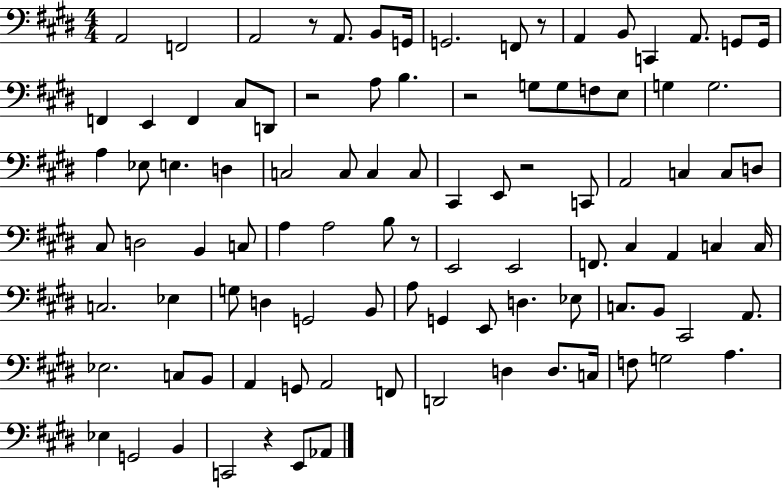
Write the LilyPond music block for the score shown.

{
  \clef bass
  \numericTimeSignature
  \time 4/4
  \key e \major
  a,2 f,2 | a,2 r8 a,8. b,8 g,16 | g,2. f,8 r8 | a,4 b,8 c,4 a,8. g,8 g,16 | \break f,4 e,4 f,4 cis8 d,8 | r2 a8 b4. | r2 g8 g8 f8 e8 | g4 g2. | \break a4 ees8 e4. d4 | c2 c8 c4 c8 | cis,4 e,8 r2 c,8 | a,2 c4 c8 d8 | \break cis8 d2 b,4 c8 | a4 a2 b8 r8 | e,2 e,2 | f,8. cis4 a,4 c4 c16 | \break c2. ees4 | g8 d4 g,2 b,8 | a8 g,4 e,8 d4. ees8 | c8. b,8 cis,2 a,8. | \break ees2. c8 b,8 | a,4 g,8 a,2 f,8 | d,2 d4 d8. c16 | f8 g2 a4. | \break ees4 g,2 b,4 | c,2 r4 e,8 aes,8 | \bar "|."
}